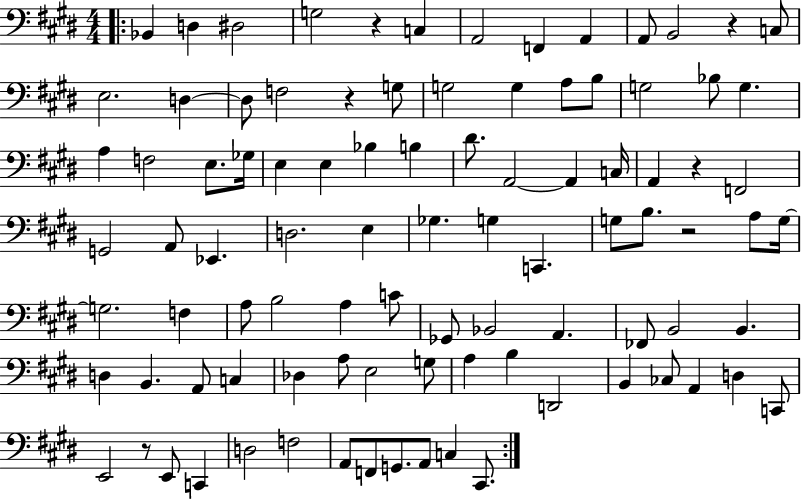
X:1
T:
M:4/4
L:1/8
K:E clef=bass
|: _B,,2 =D,2 ^D,4 | =G,4 z2 =C,2 | A,,4 =F,,2 A,,2 | A,, B,,4 z2 =C, |
E,6 =D,2- | =D, =F,4 z2 =G, | =G,4 =G,2 A, B, | =G,4 _B, =G,3 |
A,2 =F,4 E,3/2 _G,/2 | E,2 E,2 _B,2 =B,2 | D3/2 A,,4- A,,2 =C,/2 | A,,2 z2 =F,,4 |
=G,,4 A,, _E,,3 | =D,6 E,2 | _G,3 =G,2 =C,,3 | =G, B,3/2 z4 A, =G,/2- |
=G,6 =F,2 | A, B,4 A,2 =C | _G,, _B,,4 A,,3 | _F,, B,,4 B,,3 |
=D,2 B,,3 A,, =C,2 | _D,2 A, E,4 =G, | A,2 B,2 =D,,4 | B,,2 _C, A,,2 =D,2 =C,, |
E,,4 z E,, =C,,2 | =D,4 =F,4 | A,, =F,, =G,,3/2 A,, =C,2 ^C,,3/2 :|